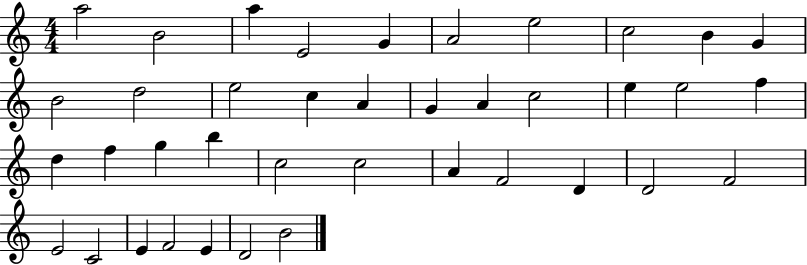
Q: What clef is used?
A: treble